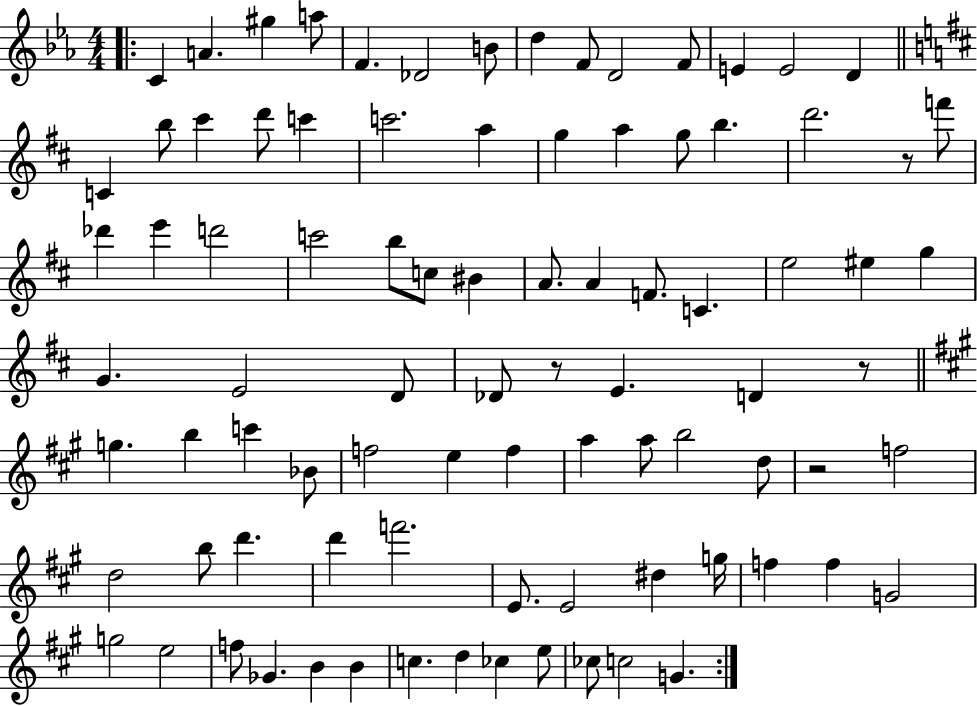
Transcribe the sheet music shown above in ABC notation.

X:1
T:
M:4/4
L:1/8
K:Eb
|: C2 =A3 ^g2 =a | F3 _D4 =B | d2 F D4 F | =E2 =E4 D2 ||
K:D
=C2 b ^c'2 d' =c'2 | =c'6 a2 | g2 a2 g b3 | d'6 z =f' |
_d'2 e'2 =d'4 | =c'4 b =c ^B2 | A3/2 A2 =F3/2 =C3 | e4 ^e2 g2 |
G3 E4 D | _D z E3 =D2 z ||
K:A
=g3 b2 =c'2 _B | =f4 e2 =f2 | a2 a b4 d | z4 =f4 |
d4 b d'3 | d'2 =f'6 | E3/2 E4 ^d2 =g/2 | =f2 =f2 =G4 |
=g4 e4 | =f _G3 B2 B2 | =c3 d2 _c2 e | _c =c4 =G3 :|